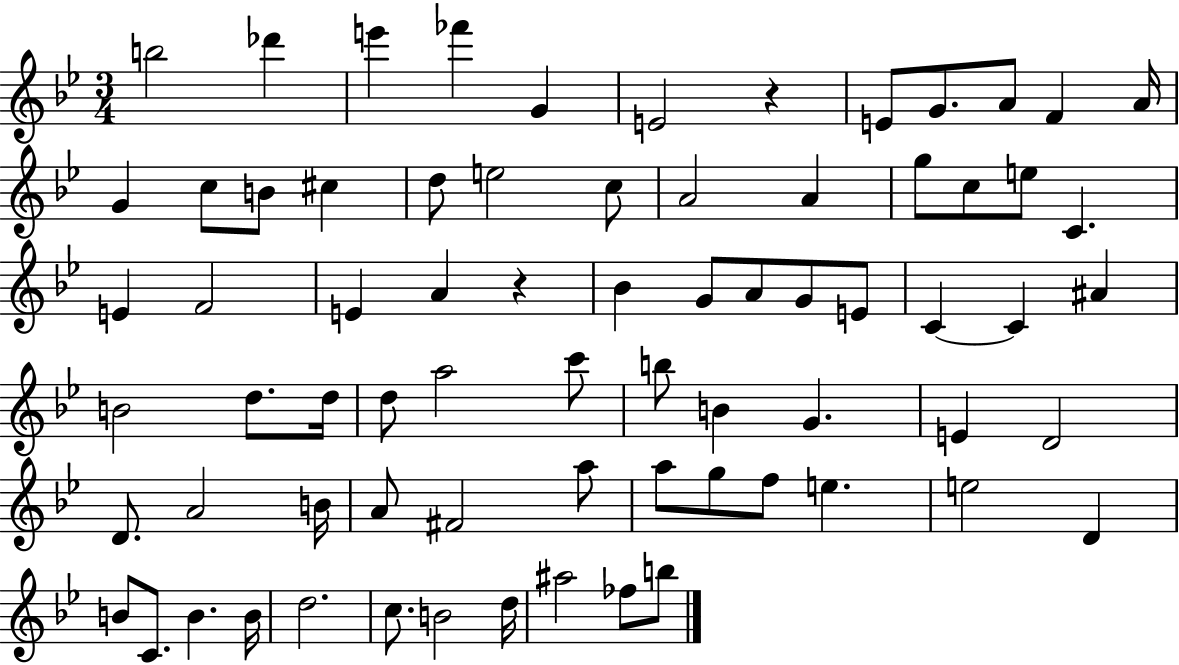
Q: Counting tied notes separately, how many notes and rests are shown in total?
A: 72